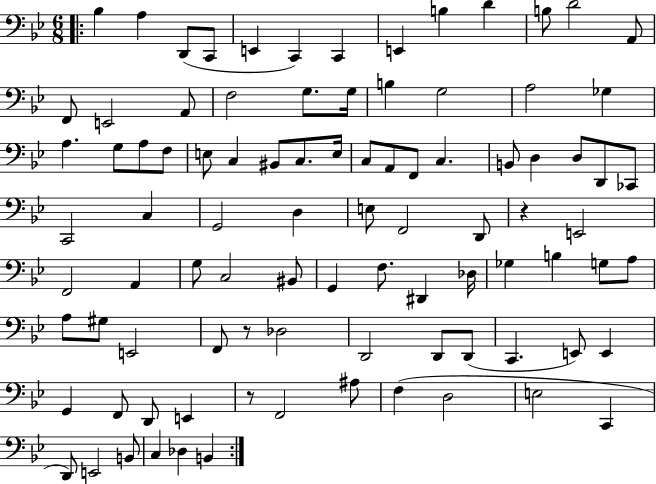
Bb3/q A3/q D2/e C2/e E2/q C2/q C2/q E2/q B3/q D4/q B3/e D4/h A2/e F2/e E2/h A2/e F3/h G3/e. G3/s B3/q G3/h A3/h Gb3/q A3/q. G3/e A3/e F3/e E3/e C3/q B#2/e C3/e. E3/s C3/e A2/e F2/e C3/q. B2/e D3/q D3/e D2/e Cb2/e C2/h C3/q G2/h D3/q E3/e F2/h D2/e R/q E2/h F2/h A2/q G3/e C3/h B#2/e G2/q F3/e. D#2/q Db3/s Gb3/q B3/q G3/e A3/e A3/e G#3/e E2/h F2/e R/e Db3/h D2/h D2/e D2/e C2/q. E2/e E2/q G2/q F2/e D2/e E2/q R/e F2/h A#3/e F3/q D3/h E3/h C2/q D2/e E2/h B2/e C3/q Db3/q B2/q